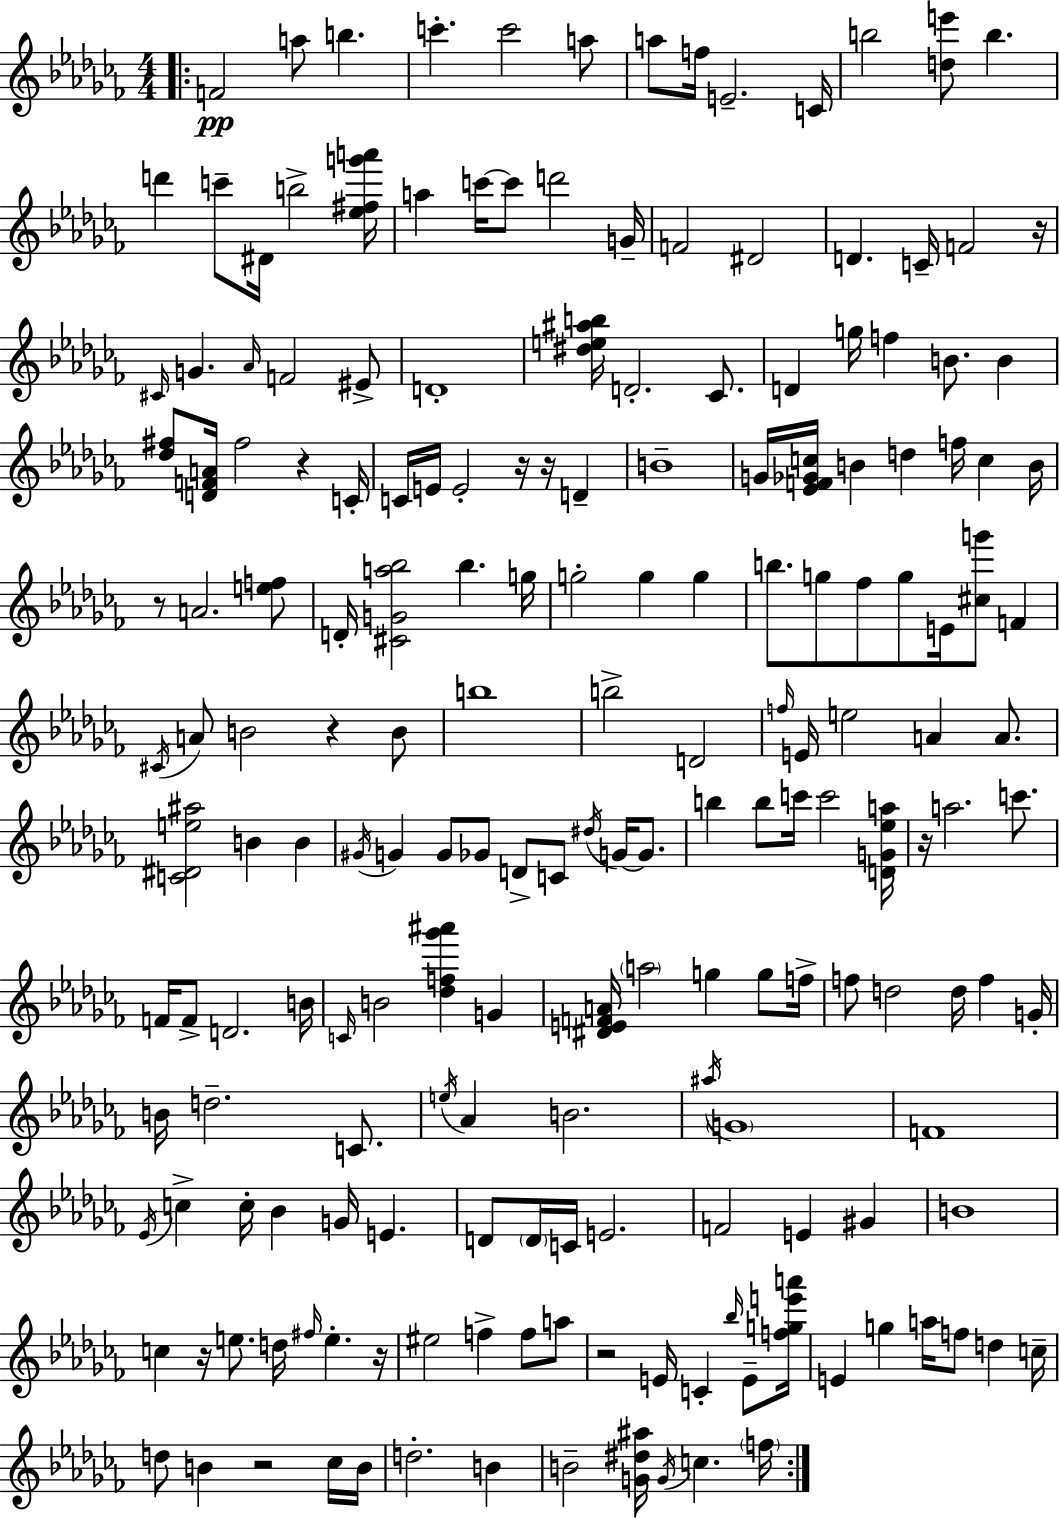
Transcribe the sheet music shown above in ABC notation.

X:1
T:
M:4/4
L:1/8
K:Abm
|: !pp!=F4 =a =b3 | .=c'3 =c'4 =a | =a =f/2 !tenuto!=E6 =C/2 | =b4 [=d=e'] =b3 |
=d'2 !tenuto!=c' ^D/2 !accent!=b4 [e^f=g'=a']/2 | =a2 =c'/2- =c' =d'4 !tenuto!=G/2 | =F4 ^D4 | =D3 !tenuto!=C/2 =F4 z/2 |
{^C/2} =G3 {A/2} =F4 !accent!^E | .=D8 | [^d=e^a=b]/2 .=D6 C3/2 | =D2 =g/2 =f2 =B3/2 =B2 |
[d^f] [=D=F=A]/2 ^f4 z2 .=C/2 | =C/2 =E/2 .=E4 z/2 z/2 !tenuto!=D2 | !tenuto!=B8 | =G/2 [E=F_G=c]/2 =B2 =d2 =f/2 =c2 =B/2 |
z =A6 [=e=f] | .=D/2 [^C=G=ab]4 b3 =g/2 | .=g4 =g2 =g2 | =b3/2 =g f =g =E/2 [^c=g'] =F2 |
{/^C/2} =A =B4 z2 =B | =b8 | !accent!=b4 =D4 | {=f/2} =E/2 =e4 =A2 =A3/2 |
[=C^D=e^a]4 =B2 =B2 | {/^G/2} =G2 =G _G !accent!=D =C {/^d/2} =G/2- =G3/2 | =b2 =b =c'/2 =c'4 [=D=Ge=a]/2 | z/2 =a6 =c'3/2 |
=F/2 !accent!=F =D6 =B/2 | {=C/2} =B4 [d=fg'^a']2 =G2 | [^D=E=F=A]/2 =a4 =g2 =g !accent!=f/2 | =f =d4 =d/2 =f2 .=G/2 |
=B/2 !tenuto!=d6 =C3/2 | {/=e/2} A2 =B6 | {/^a/2} =G8 | =F8 |
{/E/2} !accent!=c2 .=c/2 B2 =G/2 =E3 | =D =D/2 =C/2 =E6 | =F4 =E2 ^G2 | =B8 |
=c2 z/2 =e3/2 =d/2 {^f/2} .=e3 z/2 | ^e4 !accent!=f2 =f =a | z4 =E/2 .=C2 {b/2} !tenuto!=E [=f=g=e'=a']/2 | =E2 =g2 =a/2 =f =d2 !tenuto!=c/2 |
=d =B2 z4 c/2 =B/2 | .=d6 =B2 | !tenuto!=B4 [=G^d^a]/2 {/=G/2} =c3 =f/2 :|